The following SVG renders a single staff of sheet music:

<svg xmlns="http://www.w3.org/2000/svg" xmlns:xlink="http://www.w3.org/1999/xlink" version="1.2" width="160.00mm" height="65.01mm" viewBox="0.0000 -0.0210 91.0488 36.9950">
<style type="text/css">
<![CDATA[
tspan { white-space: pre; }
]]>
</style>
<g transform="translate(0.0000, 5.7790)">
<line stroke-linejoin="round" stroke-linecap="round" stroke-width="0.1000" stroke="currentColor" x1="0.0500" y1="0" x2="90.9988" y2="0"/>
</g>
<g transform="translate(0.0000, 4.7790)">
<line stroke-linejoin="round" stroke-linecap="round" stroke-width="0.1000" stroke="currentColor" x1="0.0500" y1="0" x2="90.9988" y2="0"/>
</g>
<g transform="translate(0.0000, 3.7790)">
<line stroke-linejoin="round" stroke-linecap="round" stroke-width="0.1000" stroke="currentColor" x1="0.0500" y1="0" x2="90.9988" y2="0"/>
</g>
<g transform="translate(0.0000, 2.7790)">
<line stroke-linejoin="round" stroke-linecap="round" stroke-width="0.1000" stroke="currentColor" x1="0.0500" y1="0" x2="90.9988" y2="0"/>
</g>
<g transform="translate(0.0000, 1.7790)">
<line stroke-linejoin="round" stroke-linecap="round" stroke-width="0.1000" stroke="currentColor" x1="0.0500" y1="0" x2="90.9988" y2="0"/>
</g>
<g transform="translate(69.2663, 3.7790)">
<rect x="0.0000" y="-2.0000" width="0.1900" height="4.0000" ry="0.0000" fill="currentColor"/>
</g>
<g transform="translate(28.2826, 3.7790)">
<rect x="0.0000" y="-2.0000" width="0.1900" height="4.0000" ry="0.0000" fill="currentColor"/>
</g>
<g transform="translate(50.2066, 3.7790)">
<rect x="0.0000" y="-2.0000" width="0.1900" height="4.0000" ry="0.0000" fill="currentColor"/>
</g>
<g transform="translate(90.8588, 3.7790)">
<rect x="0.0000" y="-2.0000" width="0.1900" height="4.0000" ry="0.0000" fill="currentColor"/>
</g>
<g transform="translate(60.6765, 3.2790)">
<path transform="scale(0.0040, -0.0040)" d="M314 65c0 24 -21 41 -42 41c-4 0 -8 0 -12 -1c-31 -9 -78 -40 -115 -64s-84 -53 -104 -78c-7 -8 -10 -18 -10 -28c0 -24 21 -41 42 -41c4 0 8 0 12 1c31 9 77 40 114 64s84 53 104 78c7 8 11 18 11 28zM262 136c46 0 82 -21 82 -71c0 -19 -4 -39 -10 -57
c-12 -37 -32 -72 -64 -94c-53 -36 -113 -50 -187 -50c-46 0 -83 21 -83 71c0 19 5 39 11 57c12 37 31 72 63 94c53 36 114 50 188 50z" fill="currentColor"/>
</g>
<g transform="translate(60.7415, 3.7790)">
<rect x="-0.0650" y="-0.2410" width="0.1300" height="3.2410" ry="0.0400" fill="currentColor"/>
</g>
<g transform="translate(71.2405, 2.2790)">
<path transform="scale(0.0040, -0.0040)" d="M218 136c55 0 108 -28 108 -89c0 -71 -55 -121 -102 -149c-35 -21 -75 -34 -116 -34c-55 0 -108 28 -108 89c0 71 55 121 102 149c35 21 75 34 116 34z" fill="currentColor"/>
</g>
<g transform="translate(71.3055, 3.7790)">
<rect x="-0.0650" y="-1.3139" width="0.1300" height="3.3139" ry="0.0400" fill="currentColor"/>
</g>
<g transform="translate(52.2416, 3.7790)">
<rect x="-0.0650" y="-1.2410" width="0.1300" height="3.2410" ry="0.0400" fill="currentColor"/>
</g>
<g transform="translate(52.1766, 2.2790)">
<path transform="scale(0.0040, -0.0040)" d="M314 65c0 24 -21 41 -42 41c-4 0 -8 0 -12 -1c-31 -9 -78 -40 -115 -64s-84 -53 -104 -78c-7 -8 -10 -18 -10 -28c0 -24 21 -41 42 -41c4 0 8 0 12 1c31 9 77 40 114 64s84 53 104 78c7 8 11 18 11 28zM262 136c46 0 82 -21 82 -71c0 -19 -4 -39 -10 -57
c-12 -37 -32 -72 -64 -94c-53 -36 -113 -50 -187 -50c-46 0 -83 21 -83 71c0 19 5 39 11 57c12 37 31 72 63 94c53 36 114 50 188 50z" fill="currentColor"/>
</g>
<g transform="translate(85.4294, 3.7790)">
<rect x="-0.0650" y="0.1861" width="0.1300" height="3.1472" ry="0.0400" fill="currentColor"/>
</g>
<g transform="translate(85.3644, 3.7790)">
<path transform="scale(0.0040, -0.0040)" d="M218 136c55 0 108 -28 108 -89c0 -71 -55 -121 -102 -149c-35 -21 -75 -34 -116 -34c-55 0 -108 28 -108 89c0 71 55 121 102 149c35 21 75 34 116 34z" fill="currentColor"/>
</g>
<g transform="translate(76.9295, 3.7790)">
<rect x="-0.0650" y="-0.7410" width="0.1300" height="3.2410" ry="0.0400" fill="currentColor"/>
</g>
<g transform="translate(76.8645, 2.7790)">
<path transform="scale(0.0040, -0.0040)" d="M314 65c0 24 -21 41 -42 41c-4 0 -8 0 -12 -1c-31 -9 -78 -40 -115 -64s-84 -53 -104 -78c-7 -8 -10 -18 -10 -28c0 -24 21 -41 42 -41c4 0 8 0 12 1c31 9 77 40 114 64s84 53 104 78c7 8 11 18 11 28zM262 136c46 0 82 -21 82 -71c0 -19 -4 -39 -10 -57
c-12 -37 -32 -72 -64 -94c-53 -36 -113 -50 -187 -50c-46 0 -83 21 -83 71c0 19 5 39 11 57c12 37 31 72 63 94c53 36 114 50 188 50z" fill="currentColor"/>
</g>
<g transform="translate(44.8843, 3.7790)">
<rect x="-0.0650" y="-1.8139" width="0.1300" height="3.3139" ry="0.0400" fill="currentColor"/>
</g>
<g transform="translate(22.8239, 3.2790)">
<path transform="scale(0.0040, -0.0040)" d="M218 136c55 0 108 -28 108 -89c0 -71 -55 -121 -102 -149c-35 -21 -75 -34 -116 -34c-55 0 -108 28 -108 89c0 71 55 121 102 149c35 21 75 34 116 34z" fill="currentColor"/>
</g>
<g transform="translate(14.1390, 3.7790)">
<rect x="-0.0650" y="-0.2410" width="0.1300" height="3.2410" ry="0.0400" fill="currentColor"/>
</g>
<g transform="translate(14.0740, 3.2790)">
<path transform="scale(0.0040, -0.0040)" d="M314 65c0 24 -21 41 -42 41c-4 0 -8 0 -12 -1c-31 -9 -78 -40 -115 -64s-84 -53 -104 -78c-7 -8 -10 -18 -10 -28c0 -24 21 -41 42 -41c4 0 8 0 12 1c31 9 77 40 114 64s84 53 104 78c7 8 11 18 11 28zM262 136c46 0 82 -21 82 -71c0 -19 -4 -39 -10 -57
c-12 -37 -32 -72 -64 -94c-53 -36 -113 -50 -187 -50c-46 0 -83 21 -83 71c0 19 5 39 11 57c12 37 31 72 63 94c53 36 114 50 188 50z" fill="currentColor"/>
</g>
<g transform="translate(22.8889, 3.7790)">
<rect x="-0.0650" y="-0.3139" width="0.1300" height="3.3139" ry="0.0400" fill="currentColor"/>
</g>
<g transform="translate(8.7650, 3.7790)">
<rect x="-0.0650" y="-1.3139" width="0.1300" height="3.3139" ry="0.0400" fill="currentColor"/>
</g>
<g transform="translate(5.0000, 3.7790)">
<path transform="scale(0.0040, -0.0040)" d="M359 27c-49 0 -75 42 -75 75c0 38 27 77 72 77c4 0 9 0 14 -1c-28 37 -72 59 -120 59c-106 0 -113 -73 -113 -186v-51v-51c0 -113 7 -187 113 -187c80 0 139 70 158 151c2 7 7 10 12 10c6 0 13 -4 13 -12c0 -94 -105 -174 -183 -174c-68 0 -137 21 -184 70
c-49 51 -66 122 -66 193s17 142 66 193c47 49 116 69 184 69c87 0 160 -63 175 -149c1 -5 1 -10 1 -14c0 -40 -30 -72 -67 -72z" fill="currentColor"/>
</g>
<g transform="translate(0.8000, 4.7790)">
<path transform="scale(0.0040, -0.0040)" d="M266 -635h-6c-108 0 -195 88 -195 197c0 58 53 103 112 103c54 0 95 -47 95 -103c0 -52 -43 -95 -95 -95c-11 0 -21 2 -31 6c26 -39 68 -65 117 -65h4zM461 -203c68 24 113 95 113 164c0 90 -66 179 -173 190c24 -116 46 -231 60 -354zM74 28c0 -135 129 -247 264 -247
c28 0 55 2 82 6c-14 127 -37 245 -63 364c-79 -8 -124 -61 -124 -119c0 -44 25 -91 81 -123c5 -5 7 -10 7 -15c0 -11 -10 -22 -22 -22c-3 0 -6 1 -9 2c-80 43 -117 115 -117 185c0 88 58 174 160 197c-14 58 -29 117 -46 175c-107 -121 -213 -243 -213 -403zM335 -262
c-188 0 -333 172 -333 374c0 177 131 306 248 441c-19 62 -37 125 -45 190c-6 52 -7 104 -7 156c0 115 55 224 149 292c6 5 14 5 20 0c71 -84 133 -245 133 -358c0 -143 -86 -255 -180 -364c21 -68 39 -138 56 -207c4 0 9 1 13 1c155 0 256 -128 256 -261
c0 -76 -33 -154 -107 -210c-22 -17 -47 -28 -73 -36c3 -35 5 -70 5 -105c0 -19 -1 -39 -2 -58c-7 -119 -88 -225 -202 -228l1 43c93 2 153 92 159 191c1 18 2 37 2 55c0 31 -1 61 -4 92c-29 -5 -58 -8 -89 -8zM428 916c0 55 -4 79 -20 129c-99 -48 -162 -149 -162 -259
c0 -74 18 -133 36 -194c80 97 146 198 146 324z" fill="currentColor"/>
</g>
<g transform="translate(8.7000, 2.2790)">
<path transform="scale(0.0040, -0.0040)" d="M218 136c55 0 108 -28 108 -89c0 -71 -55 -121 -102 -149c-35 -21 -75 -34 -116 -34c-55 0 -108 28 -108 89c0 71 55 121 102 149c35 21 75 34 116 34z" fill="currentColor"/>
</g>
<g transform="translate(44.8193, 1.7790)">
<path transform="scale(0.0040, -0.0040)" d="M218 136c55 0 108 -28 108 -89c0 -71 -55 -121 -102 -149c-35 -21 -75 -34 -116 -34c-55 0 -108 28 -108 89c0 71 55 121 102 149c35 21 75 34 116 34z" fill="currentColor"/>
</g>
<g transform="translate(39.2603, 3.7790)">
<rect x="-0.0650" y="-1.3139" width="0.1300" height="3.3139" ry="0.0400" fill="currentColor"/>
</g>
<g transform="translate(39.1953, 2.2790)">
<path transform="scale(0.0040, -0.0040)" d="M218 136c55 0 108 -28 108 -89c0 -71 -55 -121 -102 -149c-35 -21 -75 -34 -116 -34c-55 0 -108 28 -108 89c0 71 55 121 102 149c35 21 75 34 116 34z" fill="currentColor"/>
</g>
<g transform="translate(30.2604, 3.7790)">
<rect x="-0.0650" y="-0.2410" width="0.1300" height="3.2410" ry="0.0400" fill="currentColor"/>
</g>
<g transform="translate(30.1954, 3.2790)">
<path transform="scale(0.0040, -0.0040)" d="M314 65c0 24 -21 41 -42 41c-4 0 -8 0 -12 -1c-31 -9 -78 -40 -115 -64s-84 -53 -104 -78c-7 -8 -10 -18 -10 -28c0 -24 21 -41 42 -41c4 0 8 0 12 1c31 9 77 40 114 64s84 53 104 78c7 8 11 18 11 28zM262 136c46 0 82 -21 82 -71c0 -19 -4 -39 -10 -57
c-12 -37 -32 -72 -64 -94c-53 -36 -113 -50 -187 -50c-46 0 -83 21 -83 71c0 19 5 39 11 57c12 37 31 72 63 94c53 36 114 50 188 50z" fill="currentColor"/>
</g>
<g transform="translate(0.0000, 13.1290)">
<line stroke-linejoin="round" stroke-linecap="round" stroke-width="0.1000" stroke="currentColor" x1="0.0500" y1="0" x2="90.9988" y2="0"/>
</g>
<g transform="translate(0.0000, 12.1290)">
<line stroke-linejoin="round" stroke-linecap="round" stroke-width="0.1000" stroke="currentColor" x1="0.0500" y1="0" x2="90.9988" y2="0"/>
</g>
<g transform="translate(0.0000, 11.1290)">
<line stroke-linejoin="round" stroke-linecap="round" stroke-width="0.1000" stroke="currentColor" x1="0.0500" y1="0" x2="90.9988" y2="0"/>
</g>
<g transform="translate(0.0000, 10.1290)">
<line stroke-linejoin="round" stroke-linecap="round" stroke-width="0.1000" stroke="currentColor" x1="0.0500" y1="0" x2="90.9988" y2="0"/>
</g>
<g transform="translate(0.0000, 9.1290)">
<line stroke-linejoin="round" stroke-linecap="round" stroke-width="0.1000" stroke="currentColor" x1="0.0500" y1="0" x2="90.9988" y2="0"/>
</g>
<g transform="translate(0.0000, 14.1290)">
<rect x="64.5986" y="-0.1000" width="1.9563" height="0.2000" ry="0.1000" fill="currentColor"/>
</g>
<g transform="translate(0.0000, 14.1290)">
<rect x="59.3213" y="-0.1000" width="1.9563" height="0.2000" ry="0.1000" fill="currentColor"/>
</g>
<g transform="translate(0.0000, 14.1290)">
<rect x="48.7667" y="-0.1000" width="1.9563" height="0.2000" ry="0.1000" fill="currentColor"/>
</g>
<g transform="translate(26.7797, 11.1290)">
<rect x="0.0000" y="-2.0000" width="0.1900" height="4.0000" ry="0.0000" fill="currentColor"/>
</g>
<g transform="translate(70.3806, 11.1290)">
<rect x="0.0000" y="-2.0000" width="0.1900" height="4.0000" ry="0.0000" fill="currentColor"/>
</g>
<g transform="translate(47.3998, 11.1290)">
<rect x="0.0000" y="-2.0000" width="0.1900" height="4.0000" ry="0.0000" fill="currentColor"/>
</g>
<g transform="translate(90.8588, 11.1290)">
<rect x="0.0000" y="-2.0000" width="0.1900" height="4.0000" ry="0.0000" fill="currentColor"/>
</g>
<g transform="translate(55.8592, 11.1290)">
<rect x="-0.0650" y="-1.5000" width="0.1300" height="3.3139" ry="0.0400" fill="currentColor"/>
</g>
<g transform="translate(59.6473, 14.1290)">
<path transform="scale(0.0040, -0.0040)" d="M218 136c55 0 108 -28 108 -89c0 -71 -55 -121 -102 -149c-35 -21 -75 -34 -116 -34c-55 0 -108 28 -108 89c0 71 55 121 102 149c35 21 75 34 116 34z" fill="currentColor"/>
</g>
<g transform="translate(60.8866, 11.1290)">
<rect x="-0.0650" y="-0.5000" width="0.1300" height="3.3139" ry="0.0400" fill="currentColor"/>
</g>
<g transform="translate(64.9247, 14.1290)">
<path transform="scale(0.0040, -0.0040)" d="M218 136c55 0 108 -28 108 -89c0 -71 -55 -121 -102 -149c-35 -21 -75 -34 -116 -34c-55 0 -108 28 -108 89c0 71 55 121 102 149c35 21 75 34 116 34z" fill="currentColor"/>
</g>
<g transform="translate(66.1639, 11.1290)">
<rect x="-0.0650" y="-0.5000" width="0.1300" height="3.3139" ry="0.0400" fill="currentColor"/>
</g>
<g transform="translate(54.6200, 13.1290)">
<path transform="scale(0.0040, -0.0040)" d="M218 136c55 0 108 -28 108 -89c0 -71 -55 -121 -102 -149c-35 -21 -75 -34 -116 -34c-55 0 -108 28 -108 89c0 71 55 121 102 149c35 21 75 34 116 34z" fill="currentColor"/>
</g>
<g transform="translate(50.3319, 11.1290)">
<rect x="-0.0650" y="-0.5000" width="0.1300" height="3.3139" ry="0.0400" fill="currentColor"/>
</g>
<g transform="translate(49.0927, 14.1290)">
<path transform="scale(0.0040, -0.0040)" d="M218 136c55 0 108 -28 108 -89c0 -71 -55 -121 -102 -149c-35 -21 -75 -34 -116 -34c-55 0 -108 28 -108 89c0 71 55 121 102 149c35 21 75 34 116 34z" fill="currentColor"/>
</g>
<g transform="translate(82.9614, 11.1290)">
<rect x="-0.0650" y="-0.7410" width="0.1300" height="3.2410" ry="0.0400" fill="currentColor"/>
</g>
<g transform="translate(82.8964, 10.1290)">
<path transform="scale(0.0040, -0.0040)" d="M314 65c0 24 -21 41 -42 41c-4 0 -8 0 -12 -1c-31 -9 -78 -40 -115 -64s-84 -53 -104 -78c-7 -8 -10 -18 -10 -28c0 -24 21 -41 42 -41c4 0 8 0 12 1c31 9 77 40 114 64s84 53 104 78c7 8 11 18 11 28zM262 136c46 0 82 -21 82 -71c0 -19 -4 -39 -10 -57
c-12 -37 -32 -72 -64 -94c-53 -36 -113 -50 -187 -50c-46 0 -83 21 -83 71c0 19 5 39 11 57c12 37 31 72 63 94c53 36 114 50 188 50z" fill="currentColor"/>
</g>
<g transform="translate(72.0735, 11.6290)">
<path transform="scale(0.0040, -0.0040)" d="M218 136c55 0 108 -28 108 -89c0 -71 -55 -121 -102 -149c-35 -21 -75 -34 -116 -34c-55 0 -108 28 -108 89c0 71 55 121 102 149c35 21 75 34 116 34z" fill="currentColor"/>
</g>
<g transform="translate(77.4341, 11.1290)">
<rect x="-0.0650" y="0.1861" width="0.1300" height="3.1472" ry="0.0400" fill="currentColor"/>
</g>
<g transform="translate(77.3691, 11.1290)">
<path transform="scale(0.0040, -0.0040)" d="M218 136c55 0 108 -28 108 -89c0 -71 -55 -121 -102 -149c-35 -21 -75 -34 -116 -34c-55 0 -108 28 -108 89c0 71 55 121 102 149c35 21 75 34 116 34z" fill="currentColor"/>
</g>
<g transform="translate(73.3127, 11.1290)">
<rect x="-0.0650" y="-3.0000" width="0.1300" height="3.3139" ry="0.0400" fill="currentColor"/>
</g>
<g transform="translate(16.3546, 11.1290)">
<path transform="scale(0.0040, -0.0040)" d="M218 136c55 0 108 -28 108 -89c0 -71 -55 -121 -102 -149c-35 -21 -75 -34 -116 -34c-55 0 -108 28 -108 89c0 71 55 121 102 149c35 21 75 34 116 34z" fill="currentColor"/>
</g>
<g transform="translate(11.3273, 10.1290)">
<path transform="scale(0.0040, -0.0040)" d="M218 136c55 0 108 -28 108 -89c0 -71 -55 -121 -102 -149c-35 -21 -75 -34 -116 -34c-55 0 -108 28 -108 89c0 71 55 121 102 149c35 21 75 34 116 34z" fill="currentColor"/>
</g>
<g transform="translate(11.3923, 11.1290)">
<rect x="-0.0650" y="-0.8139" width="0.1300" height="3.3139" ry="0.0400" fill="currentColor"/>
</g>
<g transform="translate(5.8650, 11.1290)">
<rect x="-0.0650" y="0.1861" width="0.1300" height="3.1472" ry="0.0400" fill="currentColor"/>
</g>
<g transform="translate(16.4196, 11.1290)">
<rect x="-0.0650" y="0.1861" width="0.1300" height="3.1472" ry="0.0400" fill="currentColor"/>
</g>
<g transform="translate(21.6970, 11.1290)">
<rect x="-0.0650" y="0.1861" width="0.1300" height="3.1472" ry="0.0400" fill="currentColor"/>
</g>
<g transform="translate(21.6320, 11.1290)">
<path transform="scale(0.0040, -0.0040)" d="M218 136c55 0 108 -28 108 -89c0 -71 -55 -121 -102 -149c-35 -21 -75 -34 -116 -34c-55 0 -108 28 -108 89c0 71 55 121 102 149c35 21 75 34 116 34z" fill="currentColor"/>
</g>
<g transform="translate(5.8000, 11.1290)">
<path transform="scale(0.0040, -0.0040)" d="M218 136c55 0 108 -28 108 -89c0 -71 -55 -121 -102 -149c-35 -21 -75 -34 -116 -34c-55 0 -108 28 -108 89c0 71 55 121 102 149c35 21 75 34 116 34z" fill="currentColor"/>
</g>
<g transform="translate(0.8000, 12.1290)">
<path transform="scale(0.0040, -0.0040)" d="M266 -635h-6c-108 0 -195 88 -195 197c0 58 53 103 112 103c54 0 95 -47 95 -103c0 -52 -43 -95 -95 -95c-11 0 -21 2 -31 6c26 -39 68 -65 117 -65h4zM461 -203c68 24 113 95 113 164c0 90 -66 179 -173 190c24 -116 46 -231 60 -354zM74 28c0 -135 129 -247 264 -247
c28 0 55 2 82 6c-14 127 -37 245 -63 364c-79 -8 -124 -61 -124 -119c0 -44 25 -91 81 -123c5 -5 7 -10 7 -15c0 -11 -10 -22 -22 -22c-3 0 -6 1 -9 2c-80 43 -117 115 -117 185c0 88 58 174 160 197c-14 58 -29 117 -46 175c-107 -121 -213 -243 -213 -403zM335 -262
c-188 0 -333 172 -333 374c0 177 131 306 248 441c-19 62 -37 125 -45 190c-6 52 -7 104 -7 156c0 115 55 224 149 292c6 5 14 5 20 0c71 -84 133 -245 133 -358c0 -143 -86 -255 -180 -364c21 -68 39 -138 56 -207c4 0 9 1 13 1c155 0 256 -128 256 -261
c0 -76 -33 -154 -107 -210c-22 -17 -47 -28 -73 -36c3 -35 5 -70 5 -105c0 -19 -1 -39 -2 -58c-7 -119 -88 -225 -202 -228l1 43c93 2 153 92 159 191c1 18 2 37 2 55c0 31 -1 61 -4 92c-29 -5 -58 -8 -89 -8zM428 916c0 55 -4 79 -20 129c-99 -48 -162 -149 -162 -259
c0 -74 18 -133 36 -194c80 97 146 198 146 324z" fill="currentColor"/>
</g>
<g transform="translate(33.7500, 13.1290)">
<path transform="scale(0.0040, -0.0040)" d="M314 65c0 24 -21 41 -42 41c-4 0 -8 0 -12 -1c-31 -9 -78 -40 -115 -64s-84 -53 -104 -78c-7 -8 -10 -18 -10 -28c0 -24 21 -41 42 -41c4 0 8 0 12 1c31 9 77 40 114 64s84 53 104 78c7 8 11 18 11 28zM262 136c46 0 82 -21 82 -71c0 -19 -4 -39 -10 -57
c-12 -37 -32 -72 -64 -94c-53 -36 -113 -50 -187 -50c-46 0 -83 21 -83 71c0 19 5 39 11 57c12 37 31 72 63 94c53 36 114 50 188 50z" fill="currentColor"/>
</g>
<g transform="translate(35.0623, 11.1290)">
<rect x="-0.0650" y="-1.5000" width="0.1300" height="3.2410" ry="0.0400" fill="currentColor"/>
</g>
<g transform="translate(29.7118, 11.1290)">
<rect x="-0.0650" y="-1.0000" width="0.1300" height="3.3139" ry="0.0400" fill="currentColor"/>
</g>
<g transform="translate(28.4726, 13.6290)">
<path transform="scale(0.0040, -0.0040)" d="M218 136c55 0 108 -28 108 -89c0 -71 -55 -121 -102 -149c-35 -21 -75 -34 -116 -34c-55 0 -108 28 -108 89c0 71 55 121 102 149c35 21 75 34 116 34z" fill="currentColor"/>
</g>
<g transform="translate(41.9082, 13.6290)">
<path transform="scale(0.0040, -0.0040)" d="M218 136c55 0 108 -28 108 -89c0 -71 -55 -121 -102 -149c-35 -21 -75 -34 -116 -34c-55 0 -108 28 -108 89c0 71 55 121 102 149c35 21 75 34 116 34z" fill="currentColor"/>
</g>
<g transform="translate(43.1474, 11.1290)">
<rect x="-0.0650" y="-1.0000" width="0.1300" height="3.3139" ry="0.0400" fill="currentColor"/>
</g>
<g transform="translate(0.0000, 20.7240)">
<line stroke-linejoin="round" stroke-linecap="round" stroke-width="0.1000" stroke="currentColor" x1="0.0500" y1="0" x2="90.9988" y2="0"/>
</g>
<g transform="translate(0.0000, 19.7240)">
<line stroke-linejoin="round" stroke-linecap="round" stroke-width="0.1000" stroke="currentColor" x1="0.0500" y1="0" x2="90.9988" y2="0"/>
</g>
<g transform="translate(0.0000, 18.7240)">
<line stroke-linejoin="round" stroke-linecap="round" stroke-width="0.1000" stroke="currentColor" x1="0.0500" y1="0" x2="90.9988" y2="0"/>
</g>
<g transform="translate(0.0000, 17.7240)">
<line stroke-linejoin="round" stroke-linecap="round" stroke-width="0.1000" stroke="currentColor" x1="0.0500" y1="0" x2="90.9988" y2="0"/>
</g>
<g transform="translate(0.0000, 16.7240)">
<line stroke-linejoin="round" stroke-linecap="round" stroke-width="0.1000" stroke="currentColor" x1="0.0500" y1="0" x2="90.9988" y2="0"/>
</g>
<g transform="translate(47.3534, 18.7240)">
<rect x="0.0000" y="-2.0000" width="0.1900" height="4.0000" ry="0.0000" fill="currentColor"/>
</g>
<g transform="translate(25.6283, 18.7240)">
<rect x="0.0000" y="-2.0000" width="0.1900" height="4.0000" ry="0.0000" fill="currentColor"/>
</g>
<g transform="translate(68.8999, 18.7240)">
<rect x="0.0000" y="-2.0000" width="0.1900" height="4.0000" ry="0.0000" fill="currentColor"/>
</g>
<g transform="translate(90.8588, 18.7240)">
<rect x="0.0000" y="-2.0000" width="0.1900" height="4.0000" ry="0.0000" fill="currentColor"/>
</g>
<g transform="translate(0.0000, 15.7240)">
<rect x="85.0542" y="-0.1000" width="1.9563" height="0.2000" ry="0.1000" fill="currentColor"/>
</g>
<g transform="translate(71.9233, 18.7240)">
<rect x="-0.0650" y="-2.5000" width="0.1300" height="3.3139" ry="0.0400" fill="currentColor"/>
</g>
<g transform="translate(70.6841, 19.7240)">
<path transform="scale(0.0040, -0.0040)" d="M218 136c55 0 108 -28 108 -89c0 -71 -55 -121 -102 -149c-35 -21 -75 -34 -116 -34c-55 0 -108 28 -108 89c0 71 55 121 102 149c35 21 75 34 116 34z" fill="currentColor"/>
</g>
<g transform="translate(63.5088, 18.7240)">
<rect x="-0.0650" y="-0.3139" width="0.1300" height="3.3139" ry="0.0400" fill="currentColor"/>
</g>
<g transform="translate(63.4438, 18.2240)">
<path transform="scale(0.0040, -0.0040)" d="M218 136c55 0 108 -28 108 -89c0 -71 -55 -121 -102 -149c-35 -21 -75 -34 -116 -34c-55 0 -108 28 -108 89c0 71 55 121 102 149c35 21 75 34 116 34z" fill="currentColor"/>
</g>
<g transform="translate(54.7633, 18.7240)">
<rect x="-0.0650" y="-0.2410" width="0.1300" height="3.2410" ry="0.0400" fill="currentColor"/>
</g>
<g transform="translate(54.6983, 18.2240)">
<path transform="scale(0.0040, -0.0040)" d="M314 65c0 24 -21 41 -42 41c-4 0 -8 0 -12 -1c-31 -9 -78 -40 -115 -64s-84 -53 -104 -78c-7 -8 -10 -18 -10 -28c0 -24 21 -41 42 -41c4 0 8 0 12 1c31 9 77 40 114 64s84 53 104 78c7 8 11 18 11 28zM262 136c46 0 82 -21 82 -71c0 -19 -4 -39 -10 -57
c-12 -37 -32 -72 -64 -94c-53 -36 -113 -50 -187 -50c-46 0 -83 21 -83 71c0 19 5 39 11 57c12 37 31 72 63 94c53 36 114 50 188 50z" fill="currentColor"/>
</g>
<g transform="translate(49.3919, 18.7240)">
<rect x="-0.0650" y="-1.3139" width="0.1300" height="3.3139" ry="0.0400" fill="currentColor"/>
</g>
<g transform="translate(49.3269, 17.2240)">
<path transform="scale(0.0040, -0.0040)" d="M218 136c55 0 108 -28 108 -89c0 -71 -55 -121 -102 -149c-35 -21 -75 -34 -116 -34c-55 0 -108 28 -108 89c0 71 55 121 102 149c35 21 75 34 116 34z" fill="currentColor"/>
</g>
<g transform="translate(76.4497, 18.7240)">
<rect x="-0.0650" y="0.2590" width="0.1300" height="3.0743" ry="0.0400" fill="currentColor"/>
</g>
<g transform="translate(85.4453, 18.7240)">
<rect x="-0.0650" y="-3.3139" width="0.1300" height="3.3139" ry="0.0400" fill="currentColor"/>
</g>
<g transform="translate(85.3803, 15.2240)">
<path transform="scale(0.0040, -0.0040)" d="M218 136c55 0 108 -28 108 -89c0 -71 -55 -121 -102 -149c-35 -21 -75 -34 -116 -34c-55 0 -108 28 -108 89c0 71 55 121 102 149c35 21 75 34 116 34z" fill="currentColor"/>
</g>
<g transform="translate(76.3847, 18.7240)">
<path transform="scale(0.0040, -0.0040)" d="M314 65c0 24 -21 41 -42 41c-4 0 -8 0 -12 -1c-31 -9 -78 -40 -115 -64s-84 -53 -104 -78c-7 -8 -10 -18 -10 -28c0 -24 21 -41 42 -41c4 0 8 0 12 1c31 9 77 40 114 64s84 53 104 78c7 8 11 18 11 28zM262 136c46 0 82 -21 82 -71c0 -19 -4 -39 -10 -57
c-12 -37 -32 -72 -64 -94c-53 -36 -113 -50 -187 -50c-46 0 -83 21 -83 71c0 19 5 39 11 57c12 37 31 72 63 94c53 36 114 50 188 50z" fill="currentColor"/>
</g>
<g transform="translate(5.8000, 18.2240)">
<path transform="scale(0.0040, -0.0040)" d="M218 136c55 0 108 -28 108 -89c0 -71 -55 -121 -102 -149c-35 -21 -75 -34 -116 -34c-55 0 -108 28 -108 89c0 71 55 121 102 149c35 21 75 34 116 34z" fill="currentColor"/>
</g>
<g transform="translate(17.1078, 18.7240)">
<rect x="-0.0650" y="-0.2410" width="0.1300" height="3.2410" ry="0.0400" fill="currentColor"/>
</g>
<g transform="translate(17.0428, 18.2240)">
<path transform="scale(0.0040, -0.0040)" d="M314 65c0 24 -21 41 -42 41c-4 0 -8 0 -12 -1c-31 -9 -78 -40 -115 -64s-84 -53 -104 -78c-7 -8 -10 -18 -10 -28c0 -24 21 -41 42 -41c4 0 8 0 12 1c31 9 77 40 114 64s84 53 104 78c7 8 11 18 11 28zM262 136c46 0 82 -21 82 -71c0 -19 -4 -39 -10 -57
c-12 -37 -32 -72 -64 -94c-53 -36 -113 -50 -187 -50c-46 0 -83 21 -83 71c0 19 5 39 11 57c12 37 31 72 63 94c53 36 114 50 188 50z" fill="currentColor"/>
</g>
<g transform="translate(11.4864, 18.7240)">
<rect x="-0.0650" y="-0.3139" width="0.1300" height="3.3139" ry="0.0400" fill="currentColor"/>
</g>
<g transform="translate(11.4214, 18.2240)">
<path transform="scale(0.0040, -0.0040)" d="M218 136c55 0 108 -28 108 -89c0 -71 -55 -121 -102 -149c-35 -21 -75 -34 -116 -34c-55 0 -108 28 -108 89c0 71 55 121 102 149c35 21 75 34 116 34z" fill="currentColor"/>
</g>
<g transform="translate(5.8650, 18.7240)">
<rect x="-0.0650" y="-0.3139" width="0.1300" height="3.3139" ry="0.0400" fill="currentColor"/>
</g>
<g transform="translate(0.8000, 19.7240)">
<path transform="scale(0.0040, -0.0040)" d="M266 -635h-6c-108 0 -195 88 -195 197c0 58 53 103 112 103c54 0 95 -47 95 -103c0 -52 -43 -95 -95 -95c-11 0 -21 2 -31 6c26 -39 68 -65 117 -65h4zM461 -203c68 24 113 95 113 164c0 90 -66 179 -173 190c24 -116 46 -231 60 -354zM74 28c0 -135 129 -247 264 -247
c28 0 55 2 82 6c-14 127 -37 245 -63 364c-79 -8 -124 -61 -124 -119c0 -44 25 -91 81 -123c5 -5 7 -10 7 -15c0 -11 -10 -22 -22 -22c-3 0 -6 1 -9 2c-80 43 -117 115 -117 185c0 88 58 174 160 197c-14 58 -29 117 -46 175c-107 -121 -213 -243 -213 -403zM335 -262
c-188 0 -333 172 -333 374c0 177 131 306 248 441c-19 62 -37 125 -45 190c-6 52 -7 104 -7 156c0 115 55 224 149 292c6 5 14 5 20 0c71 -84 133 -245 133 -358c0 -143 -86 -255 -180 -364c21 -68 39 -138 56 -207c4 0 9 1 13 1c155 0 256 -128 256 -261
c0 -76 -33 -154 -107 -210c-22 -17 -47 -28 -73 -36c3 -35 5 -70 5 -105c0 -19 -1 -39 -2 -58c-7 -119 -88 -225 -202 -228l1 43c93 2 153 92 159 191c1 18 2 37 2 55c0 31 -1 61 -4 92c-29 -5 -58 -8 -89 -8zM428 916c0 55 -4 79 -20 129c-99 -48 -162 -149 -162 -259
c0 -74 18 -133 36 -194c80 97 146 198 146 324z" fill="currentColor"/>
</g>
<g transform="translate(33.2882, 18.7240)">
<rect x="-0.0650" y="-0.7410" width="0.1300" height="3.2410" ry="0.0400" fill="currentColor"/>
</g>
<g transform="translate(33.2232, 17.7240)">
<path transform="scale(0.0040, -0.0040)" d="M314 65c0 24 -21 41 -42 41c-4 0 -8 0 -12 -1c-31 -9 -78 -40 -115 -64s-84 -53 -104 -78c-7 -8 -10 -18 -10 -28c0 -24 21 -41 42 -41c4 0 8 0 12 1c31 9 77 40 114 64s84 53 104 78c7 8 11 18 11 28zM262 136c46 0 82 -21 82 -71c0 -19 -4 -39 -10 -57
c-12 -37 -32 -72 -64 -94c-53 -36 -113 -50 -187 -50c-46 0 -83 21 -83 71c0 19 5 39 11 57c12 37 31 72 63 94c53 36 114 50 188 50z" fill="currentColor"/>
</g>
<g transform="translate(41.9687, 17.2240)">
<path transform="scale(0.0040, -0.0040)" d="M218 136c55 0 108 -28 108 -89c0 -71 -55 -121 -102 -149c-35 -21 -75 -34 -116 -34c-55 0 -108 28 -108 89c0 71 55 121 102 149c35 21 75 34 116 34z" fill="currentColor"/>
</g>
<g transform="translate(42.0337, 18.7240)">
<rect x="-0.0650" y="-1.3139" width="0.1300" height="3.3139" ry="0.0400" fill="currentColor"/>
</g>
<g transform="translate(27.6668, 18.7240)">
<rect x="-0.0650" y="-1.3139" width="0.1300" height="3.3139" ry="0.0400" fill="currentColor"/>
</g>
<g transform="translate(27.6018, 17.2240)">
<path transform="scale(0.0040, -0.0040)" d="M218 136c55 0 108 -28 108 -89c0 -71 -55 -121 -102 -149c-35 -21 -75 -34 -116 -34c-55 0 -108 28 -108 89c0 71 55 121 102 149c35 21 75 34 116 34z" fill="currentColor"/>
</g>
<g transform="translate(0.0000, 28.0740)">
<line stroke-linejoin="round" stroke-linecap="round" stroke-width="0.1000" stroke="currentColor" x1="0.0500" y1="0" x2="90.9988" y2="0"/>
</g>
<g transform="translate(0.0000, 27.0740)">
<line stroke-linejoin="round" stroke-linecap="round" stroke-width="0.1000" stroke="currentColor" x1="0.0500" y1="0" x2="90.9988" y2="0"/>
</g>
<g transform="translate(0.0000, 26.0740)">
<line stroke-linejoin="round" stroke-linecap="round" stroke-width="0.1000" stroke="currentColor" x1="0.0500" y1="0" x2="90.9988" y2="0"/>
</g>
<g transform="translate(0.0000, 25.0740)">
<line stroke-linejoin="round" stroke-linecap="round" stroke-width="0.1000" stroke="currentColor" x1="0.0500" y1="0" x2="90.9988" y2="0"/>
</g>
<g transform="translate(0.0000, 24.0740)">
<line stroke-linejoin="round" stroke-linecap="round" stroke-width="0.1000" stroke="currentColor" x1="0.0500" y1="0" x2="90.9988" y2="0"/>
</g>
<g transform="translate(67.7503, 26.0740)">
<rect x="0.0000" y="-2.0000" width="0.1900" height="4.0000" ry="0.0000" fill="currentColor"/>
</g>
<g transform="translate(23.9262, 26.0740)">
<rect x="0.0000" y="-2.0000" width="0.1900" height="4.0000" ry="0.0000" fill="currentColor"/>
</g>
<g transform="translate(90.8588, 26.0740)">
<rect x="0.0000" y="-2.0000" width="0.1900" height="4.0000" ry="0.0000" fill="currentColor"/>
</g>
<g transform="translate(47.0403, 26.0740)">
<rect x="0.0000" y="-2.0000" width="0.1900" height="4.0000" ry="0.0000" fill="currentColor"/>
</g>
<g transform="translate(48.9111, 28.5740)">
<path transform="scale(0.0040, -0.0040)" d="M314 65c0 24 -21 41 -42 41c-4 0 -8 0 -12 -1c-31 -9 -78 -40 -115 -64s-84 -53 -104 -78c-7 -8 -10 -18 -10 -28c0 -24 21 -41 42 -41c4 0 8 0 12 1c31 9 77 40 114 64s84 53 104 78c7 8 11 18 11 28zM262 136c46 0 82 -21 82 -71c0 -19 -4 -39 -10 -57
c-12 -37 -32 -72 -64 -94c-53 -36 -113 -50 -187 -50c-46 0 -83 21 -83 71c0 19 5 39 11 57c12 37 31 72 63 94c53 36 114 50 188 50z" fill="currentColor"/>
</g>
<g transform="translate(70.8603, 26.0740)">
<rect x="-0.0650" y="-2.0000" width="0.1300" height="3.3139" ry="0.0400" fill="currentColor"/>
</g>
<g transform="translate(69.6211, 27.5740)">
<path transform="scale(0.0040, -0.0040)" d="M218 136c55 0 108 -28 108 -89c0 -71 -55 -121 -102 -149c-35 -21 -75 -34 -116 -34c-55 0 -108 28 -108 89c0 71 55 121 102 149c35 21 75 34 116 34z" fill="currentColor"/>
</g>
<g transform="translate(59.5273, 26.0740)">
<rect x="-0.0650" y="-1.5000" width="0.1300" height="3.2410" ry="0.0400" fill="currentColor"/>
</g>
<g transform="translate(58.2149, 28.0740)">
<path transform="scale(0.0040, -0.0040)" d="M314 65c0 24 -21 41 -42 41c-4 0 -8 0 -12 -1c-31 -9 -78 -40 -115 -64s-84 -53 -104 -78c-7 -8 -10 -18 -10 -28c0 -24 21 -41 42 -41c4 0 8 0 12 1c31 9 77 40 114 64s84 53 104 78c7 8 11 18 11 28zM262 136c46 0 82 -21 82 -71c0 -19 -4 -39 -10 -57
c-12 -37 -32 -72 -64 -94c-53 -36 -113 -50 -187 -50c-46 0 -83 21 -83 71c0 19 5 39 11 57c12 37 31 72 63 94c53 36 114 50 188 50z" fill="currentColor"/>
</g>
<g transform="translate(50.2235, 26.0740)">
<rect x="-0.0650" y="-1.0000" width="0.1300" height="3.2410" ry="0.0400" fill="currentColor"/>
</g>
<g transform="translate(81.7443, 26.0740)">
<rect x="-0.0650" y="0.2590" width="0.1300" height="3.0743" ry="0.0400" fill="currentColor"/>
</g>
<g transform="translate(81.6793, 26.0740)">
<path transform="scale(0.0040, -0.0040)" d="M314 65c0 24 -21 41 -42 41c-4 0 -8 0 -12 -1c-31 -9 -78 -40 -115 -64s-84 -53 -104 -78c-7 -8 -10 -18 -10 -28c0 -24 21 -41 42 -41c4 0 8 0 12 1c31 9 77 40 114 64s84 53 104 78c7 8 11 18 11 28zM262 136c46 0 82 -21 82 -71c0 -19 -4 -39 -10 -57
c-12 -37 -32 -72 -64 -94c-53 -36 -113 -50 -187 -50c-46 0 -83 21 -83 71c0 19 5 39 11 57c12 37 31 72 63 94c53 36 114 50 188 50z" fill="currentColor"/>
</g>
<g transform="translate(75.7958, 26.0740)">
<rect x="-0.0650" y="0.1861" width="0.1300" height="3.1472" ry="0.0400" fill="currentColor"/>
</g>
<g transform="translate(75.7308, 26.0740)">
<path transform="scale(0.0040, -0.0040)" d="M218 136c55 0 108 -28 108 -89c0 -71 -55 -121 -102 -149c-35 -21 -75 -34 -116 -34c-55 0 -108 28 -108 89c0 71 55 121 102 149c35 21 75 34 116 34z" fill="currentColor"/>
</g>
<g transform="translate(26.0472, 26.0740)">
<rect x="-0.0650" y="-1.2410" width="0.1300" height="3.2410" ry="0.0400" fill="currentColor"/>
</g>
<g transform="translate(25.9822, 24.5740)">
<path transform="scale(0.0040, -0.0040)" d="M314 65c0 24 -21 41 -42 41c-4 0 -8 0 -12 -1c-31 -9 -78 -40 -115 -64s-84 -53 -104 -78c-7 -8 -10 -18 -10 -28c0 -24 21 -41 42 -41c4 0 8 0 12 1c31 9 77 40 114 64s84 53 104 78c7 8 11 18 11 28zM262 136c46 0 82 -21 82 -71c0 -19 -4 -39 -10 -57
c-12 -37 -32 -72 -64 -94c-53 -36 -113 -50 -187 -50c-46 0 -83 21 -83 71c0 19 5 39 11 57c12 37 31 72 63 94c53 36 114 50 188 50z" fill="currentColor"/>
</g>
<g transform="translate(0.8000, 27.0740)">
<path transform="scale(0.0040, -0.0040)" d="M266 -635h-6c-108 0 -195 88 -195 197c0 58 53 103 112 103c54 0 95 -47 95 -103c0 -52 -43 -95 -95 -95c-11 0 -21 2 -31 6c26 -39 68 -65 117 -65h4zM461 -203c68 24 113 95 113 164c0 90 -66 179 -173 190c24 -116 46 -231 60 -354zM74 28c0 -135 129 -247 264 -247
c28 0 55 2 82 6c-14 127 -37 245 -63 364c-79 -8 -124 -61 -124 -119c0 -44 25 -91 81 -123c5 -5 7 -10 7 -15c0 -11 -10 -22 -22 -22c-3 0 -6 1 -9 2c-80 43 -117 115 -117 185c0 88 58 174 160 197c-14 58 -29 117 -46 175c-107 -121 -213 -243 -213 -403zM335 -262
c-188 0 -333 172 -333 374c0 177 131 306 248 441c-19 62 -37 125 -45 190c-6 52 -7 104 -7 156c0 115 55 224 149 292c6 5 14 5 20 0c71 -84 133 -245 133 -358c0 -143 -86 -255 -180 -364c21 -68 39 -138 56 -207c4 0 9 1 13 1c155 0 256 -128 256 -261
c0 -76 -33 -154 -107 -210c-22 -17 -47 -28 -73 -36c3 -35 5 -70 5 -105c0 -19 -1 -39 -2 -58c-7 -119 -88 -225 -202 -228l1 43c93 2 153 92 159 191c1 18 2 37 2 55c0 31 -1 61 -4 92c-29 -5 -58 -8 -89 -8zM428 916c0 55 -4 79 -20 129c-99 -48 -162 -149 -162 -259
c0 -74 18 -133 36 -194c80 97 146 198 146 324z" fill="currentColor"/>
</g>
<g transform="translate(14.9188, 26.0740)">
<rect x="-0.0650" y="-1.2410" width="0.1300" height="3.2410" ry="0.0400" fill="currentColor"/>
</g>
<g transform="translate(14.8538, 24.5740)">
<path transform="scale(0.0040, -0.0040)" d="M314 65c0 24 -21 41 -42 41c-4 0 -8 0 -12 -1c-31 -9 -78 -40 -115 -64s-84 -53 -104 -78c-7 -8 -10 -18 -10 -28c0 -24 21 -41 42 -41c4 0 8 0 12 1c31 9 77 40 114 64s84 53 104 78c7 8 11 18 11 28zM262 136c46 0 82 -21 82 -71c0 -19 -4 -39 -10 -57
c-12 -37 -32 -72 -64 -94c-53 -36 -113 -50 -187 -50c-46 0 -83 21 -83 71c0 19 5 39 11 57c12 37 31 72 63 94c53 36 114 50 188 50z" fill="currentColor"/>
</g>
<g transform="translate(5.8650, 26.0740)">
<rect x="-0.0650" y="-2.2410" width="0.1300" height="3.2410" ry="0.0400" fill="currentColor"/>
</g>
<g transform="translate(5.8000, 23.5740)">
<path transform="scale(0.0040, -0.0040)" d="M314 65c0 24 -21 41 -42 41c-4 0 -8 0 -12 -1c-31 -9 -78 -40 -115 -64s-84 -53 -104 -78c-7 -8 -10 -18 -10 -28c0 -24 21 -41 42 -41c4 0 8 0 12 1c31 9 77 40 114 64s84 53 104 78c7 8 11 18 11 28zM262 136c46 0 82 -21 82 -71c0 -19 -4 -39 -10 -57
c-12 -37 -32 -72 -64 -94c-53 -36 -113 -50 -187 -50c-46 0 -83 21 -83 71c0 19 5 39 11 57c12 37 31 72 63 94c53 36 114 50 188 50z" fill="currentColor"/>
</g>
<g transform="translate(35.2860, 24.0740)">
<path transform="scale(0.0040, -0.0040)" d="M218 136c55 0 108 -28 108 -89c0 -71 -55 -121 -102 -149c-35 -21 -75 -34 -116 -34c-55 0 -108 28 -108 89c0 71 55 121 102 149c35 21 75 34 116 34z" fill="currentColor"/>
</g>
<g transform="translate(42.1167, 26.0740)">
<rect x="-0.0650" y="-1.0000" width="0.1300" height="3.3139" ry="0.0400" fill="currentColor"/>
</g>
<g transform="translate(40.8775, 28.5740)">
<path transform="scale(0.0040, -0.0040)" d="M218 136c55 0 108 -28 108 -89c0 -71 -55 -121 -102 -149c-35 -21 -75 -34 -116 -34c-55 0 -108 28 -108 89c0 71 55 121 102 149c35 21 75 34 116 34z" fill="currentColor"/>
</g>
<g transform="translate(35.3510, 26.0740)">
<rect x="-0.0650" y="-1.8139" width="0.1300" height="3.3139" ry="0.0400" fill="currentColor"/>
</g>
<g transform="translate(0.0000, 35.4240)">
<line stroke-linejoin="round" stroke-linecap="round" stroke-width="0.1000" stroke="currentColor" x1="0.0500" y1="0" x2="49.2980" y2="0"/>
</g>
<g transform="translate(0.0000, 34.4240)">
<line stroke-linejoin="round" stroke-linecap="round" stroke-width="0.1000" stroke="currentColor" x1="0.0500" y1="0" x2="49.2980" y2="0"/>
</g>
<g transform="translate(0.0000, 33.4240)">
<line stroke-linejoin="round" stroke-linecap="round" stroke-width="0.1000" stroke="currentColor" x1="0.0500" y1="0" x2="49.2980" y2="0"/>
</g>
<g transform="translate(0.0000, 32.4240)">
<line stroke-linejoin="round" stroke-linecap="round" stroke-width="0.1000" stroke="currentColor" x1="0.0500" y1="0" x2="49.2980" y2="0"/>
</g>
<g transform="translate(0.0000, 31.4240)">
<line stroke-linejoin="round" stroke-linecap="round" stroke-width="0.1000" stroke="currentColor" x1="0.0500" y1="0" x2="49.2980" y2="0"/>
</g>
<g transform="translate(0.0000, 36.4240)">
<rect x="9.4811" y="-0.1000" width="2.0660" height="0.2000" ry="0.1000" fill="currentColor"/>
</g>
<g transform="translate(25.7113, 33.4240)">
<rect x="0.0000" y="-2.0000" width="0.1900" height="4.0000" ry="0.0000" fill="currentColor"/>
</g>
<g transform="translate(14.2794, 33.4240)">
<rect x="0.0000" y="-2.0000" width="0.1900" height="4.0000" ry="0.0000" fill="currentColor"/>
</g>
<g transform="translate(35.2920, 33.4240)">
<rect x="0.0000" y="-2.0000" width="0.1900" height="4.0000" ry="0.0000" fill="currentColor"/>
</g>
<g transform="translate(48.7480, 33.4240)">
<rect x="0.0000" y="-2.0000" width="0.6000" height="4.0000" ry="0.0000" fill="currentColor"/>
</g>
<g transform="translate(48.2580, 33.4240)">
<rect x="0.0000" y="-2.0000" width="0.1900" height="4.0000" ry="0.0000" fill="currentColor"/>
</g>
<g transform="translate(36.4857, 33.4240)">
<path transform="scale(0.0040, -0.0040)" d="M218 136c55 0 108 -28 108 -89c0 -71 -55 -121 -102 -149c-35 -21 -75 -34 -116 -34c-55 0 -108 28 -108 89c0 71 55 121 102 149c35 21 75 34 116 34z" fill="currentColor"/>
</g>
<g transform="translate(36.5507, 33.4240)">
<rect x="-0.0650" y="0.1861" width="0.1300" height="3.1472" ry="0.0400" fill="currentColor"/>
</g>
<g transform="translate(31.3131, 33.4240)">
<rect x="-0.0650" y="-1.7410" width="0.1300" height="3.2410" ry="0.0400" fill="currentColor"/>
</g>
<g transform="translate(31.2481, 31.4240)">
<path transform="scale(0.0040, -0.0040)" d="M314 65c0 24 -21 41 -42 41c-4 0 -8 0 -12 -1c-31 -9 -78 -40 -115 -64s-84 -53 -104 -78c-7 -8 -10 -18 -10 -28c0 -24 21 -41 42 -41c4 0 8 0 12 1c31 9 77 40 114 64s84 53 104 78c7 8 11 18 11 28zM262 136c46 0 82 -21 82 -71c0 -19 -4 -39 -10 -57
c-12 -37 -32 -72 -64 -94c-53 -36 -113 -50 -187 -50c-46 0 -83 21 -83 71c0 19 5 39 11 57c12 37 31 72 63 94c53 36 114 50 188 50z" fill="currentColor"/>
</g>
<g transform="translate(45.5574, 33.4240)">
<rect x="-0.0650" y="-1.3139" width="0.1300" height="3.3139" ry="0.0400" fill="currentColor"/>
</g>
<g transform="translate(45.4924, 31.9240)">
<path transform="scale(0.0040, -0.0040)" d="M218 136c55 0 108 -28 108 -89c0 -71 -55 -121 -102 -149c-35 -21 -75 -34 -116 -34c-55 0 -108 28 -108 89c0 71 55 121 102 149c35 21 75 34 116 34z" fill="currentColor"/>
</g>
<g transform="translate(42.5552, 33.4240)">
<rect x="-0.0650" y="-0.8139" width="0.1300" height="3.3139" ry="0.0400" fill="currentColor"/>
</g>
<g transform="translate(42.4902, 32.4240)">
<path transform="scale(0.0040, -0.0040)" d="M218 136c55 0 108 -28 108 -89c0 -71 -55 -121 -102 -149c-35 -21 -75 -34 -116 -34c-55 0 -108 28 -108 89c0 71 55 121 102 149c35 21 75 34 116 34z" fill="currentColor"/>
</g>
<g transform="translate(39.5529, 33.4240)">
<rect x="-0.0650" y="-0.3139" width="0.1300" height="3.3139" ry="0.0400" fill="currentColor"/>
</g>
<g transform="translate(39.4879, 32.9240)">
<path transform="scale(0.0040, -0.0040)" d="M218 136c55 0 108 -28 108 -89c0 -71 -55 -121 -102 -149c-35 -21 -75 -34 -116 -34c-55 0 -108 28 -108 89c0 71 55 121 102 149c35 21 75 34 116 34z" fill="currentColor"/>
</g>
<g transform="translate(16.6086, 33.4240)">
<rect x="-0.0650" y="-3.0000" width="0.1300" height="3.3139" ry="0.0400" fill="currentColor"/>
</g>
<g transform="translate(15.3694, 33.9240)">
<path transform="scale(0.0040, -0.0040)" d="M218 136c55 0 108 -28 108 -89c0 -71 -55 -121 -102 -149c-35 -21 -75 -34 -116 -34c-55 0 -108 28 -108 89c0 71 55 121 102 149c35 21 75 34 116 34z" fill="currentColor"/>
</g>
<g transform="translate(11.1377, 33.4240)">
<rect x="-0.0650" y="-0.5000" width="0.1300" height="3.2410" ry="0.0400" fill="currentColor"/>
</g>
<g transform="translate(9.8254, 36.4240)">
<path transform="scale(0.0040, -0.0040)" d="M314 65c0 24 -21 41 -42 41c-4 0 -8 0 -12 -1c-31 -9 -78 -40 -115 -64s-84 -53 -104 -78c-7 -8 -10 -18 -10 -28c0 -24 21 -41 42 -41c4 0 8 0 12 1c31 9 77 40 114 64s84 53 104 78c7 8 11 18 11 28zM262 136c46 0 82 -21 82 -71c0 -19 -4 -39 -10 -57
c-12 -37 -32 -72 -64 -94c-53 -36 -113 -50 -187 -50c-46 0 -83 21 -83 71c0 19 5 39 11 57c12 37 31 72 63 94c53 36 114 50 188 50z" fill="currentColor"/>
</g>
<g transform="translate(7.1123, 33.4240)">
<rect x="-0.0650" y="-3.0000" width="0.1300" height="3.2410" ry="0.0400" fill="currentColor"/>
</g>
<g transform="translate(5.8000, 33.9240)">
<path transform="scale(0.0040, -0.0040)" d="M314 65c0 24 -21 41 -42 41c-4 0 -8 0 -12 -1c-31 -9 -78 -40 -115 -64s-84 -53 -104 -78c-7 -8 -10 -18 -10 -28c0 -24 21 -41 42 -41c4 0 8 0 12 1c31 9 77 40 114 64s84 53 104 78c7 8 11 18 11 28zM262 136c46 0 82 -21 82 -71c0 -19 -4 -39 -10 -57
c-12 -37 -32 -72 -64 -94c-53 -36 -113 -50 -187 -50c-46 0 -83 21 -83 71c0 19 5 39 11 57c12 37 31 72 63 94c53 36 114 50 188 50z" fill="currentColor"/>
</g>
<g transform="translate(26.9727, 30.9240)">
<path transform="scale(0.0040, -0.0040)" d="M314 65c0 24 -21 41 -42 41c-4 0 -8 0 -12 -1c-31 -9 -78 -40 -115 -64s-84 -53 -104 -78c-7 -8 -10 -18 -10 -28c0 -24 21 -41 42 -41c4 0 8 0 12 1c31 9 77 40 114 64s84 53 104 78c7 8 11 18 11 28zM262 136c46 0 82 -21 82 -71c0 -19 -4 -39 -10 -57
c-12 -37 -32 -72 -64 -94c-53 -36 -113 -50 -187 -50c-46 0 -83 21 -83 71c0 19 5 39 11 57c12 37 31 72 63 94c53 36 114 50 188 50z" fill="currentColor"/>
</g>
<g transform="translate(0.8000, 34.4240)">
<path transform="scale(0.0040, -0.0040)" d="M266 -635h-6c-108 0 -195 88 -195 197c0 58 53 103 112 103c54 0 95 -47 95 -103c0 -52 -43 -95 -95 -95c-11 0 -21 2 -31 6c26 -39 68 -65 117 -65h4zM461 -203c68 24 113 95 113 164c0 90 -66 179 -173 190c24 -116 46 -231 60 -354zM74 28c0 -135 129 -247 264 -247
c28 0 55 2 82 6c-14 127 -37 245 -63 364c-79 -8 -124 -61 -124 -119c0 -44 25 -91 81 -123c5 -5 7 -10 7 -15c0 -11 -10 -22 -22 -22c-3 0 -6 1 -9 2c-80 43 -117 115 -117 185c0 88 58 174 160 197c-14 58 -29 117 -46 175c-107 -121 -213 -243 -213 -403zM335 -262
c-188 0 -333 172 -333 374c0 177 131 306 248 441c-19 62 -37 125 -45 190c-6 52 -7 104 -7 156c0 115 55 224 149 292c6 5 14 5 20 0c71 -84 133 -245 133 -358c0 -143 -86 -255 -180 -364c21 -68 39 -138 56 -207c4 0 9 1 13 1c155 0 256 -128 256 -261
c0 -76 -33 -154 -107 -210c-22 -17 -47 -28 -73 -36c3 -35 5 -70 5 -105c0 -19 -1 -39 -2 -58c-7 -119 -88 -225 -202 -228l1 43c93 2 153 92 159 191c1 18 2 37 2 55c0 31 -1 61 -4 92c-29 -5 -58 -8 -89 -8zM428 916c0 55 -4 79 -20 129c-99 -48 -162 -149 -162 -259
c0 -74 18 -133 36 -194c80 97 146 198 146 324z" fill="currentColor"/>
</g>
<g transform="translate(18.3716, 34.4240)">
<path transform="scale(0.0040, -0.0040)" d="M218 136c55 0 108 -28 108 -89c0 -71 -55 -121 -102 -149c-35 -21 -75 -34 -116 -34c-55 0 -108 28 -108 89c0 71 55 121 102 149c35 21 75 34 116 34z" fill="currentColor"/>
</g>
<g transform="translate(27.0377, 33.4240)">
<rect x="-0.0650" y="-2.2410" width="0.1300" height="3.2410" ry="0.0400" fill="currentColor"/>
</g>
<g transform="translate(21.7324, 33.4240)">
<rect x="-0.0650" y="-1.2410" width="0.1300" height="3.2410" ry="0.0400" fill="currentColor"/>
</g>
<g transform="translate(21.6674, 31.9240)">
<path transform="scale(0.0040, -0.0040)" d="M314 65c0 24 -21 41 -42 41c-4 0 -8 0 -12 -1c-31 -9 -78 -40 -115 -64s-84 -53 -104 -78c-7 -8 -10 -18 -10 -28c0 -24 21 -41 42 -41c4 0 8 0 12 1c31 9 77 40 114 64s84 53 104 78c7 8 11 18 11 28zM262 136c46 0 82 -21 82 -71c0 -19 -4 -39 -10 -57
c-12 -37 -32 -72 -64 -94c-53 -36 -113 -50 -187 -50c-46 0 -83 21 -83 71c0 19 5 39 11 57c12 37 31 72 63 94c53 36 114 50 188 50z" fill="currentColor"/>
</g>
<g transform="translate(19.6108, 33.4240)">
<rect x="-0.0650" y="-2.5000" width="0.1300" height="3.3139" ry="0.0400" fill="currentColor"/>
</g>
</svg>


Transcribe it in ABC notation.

X:1
T:
M:C
L:1/8
K:C
e2 c4 c2 | c4 e2 f2 | e4 c4 | e2 d4 B2 |
B2 d2 B2 B2 | D2 E4 D2 | C2 E2 C2 C2 | A2 B2 d4 |
c2 c2 c4 | e2 d4 e2 | e2 c4 c2 | G2 B4 b2 |
g4 e4 | e4 f2 D2 | D4 E4 | F2 B2 B4 |
A4 C4 | A2 G2 e4 | g4 f4 | B2 c2 d2 e2 |]